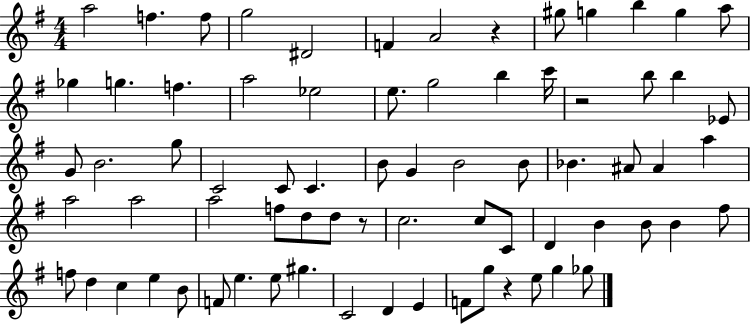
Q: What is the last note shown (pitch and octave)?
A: Gb5